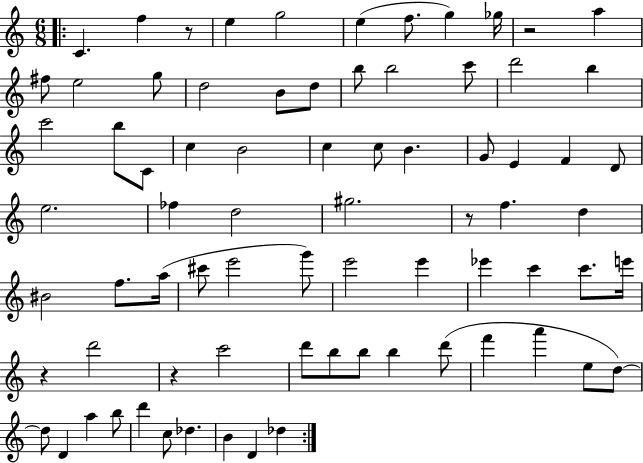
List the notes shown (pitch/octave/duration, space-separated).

C4/q. F5/q R/e E5/q G5/h E5/q F5/e. G5/q Gb5/s R/h A5/q F#5/e E5/h G5/e D5/h B4/e D5/e B5/e B5/h C6/e D6/h B5/q C6/h B5/e C4/e C5/q B4/h C5/q C5/e B4/q. G4/e E4/q F4/q D4/e E5/h. Fb5/q D5/h G#5/h. R/e F5/q. D5/q B#4/h F5/e. A5/s C#6/e E6/h G6/e E6/h E6/q Eb6/q C6/q C6/e. E6/s R/q D6/h R/q C6/h D6/e B5/e B5/e B5/q D6/e F6/q A6/q E5/e D5/e D5/e D4/q A5/q B5/e D6/q C5/e Db5/q. B4/q D4/q Db5/q